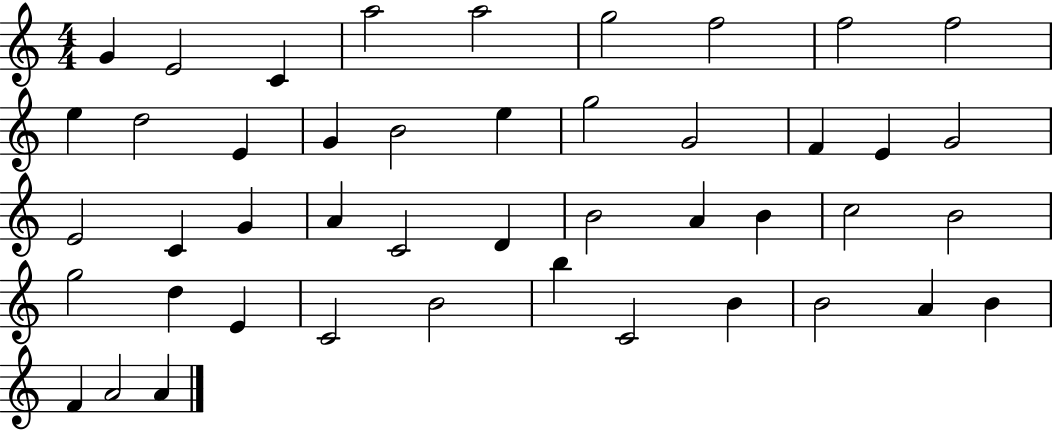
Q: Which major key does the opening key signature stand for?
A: C major